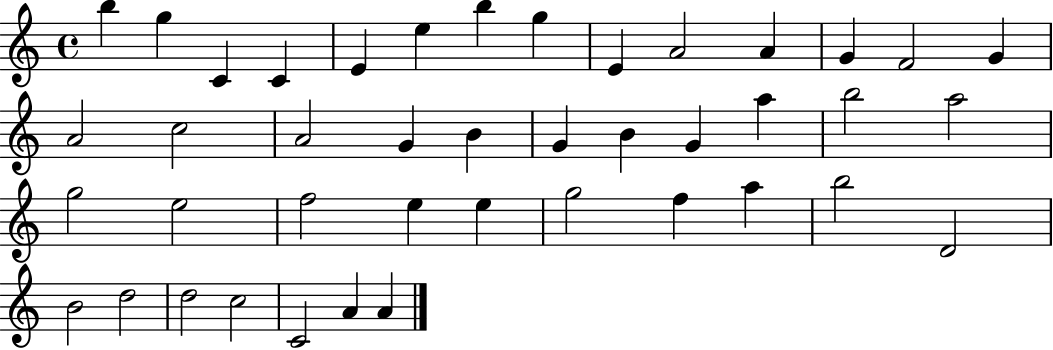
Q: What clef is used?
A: treble